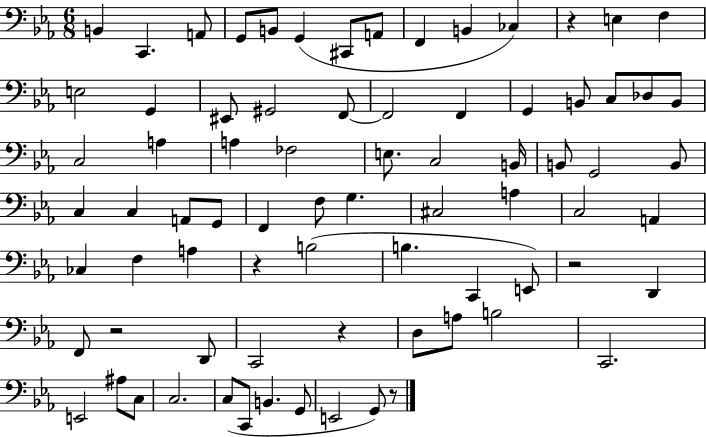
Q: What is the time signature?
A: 6/8